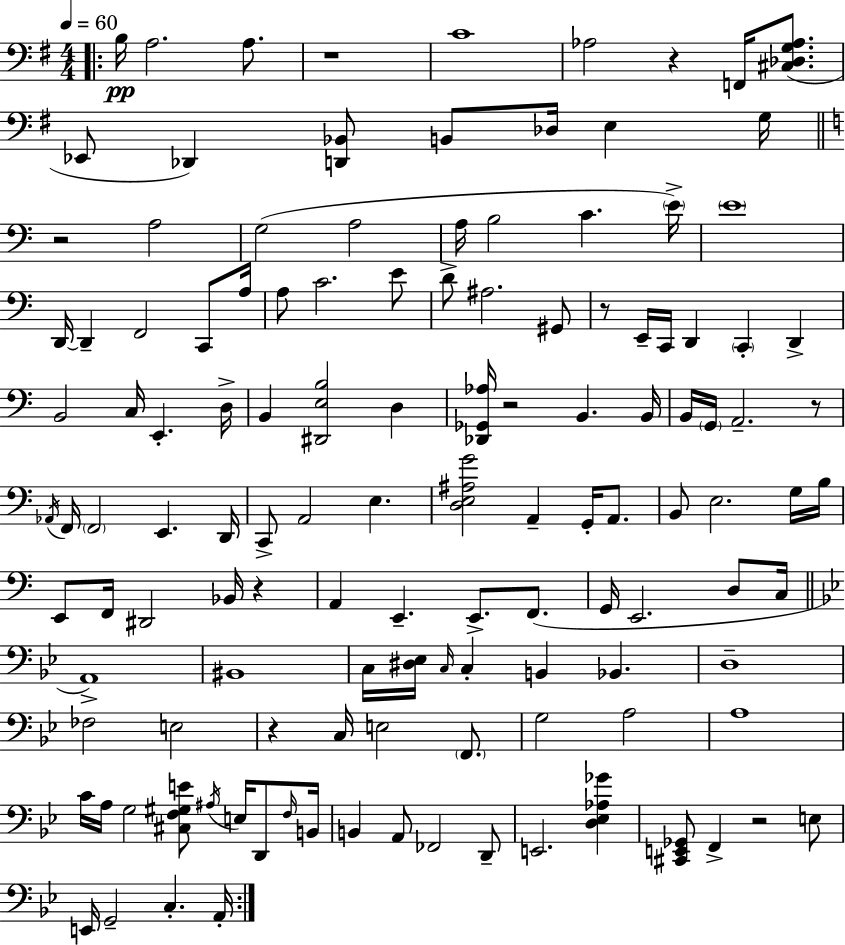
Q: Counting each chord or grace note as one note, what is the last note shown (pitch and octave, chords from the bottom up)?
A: A2